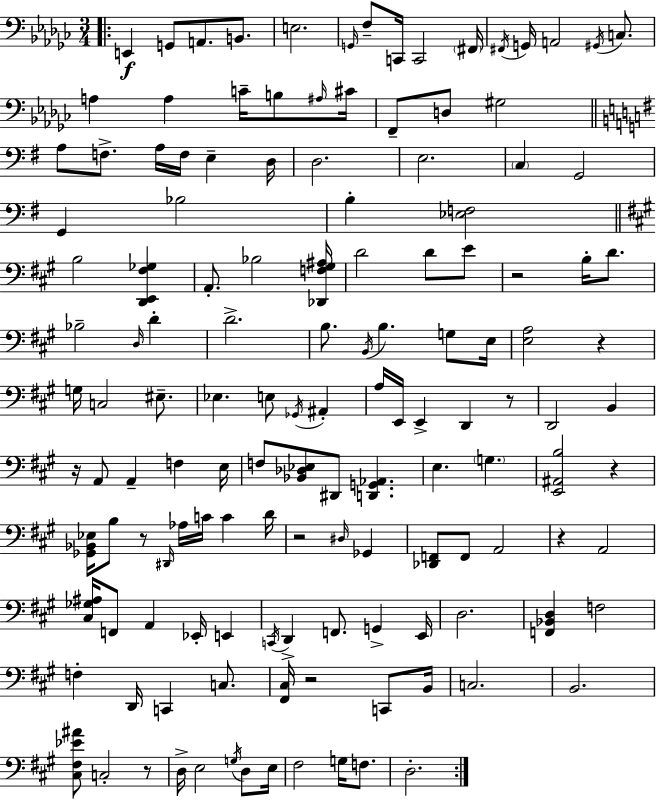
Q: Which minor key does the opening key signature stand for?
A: Eb minor